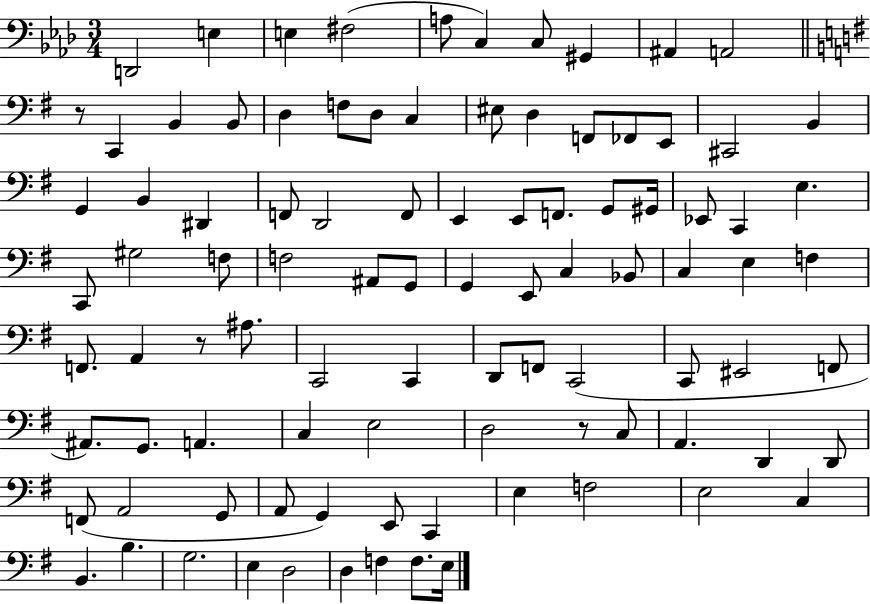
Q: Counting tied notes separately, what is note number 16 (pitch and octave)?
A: D3